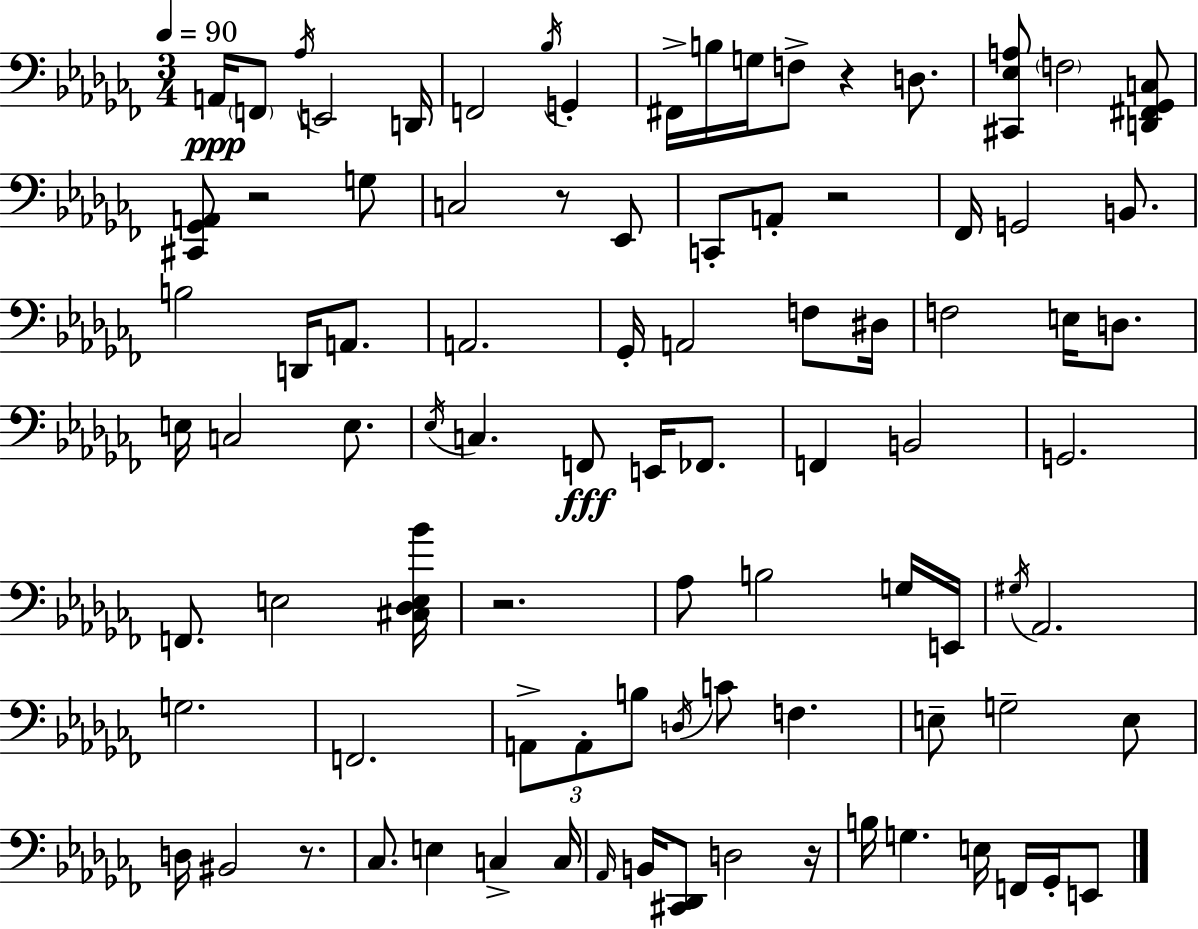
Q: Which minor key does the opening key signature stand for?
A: Ab minor